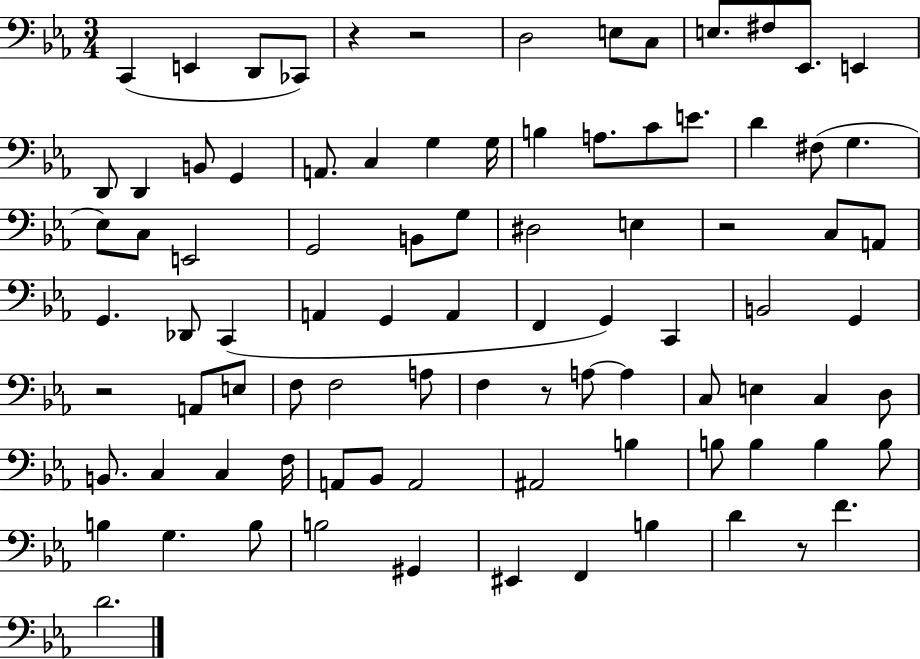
{
  \clef bass
  \numericTimeSignature
  \time 3/4
  \key ees \major
  c,4( e,4 d,8 ces,8) | r4 r2 | d2 e8 c8 | e8. fis8 ees,8. e,4 | \break d,8 d,4 b,8 g,4 | a,8. c4 g4 g16 | b4 a8. c'8 e'8. | d'4 fis8( g4. | \break ees8) c8 e,2 | g,2 b,8 g8 | dis2 e4 | r2 c8 a,8 | \break g,4. des,8 c,4( | a,4 g,4 a,4 | f,4 g,4) c,4 | b,2 g,4 | \break r2 a,8 e8 | f8 f2 a8 | f4 r8 a8~ a4 | c8 e4 c4 d8 | \break b,8. c4 c4 f16 | a,8 bes,8 a,2 | ais,2 b4 | b8 b4 b4 b8 | \break b4 g4. b8 | b2 gis,4 | eis,4 f,4 b4 | d'4 r8 f'4. | \break d'2. | \bar "|."
}